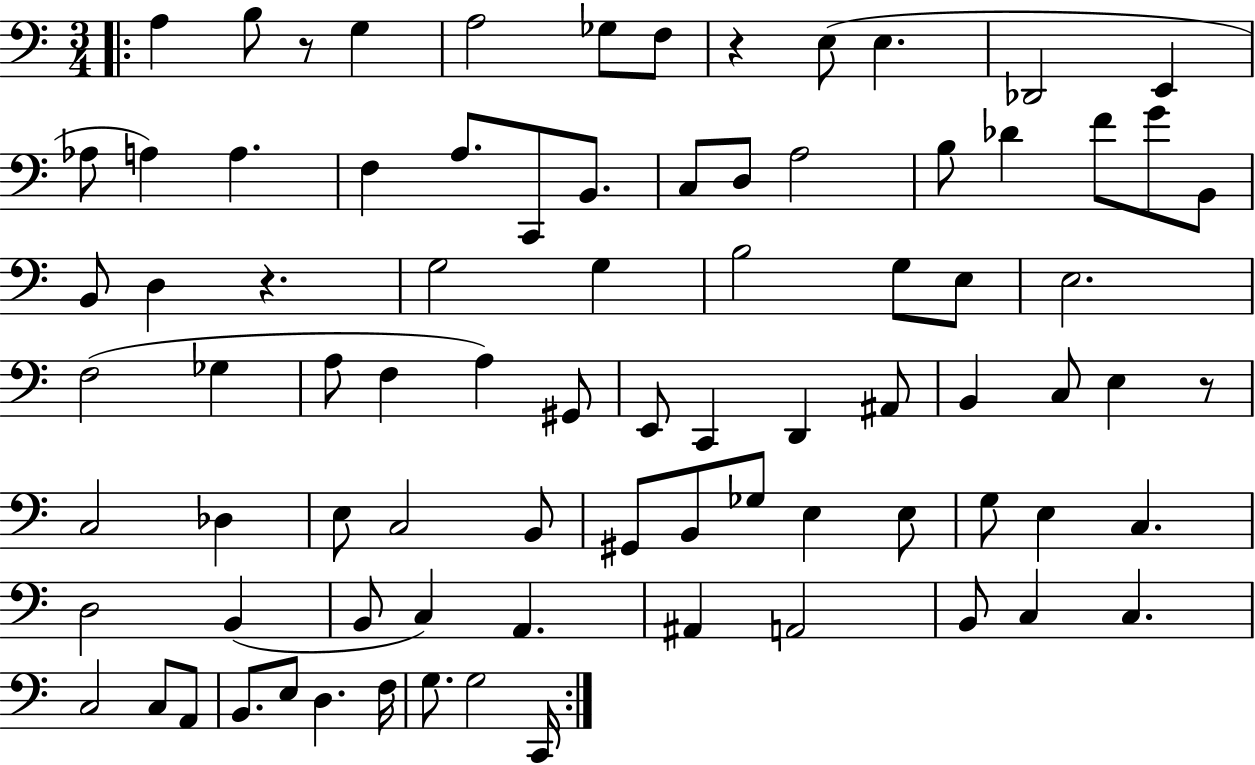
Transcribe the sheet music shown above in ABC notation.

X:1
T:
M:3/4
L:1/8
K:C clef=bass
|: A,2 B, z G,2 | A,4 _G, F, | z2 (E, E,3 | _D,,4 E,,2 |
_A, =A,2) =A,3 | F,2 A,3/2 C,, B,,3/2 | C, D, A,4 | B, _D2 F G B,, |
B,, D,2 z3 | G,4 G,2 | B,4 G, E, | E,6 |
(F,4 _G,2 | A, F,2 A,2) ^G,, | E,, C,,2 D,,2 ^A,, | B,,2 C, E,2 z |
C,4 _D,2 | E, C,4 B,, | ^G,, B,, _G, E,2 E, | G, E,2 C,3 |
D,4 (B,,2 | B,, C,2) A,,3 | ^A,,2 =A,,4 | B,, C,2 C,3 |
C,4 C, A,, | B,,3/2 E, D,3 F,/2 | G,3/2 G,4 C,,/2 :|